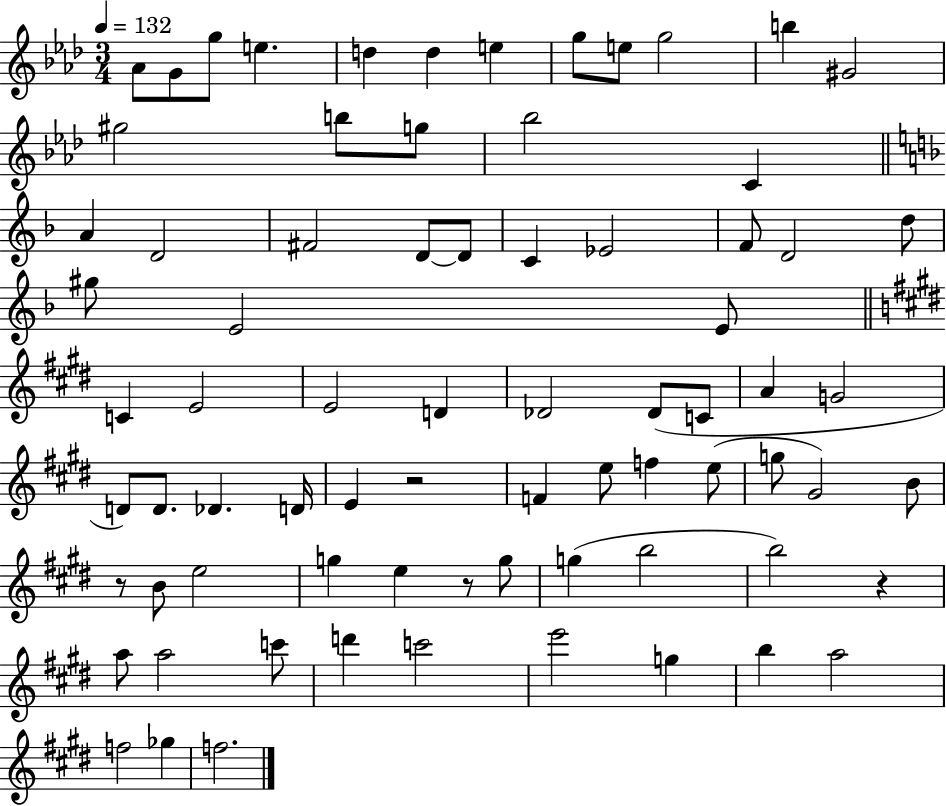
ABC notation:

X:1
T:
M:3/4
L:1/8
Q:1/4=132
K:Ab
A G g =e3 | =d2 =d2 =e2 | g =e g4 | =b2 ^G4 |
^g4 =b =g | b4 C2 ||
K:F
A2 D4 | ^F4 D- D | C2 _E4 | F D4 d |
^g E4 E ||
K:E
=C2 E4 | E4 =D2 | _D4 (_D =C | A2 =G4 |
=D) =D3/2 _D3 =D/2 | E2 z4 | =F2 e =f2 (e | =g ^G4) B |
z B e4 | =g2 e2 z =g | (=g2 b4 | b4) z2 |
a a4 =c' | =d'2 =c'4 | e'4 =g2 | b2 a4 |
=f4 _g2 | =f6 |]